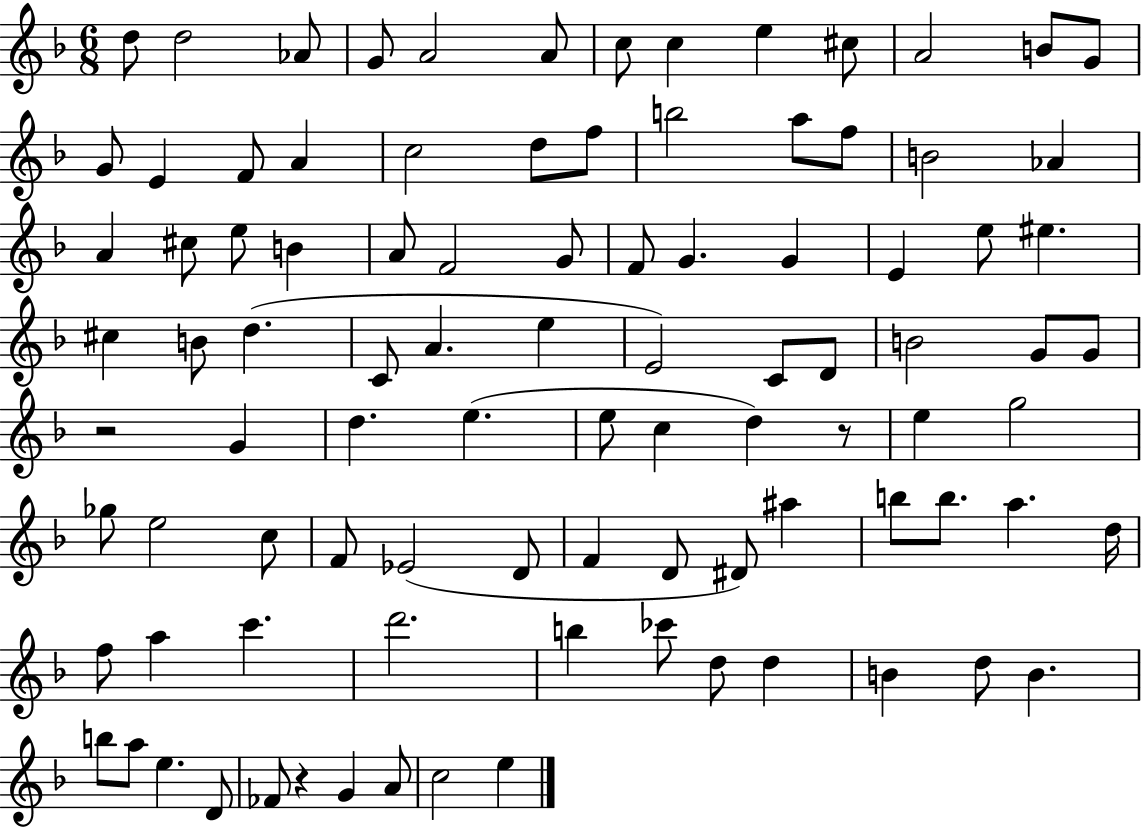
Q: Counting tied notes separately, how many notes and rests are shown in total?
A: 95